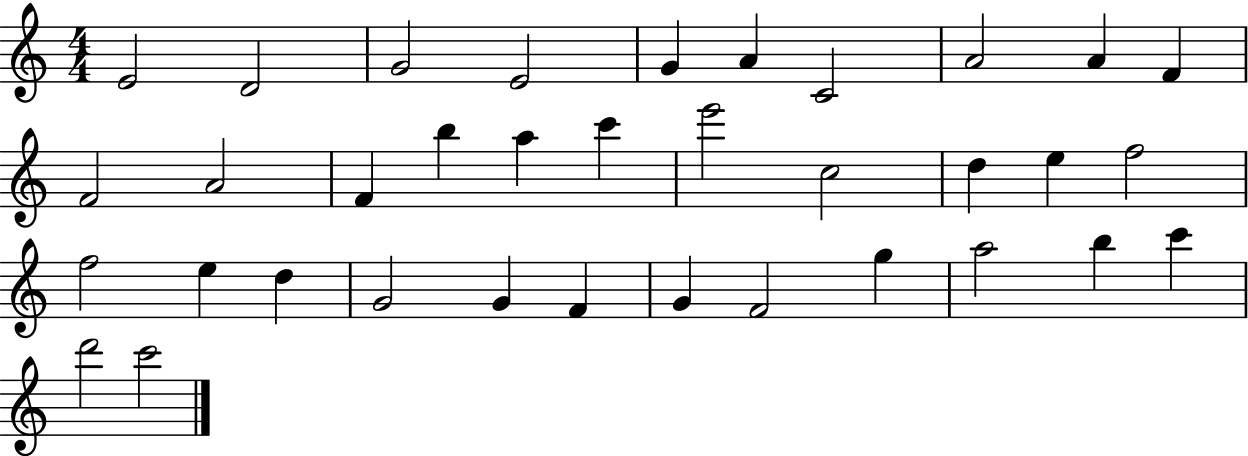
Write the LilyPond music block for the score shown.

{
  \clef treble
  \numericTimeSignature
  \time 4/4
  \key c \major
  e'2 d'2 | g'2 e'2 | g'4 a'4 c'2 | a'2 a'4 f'4 | \break f'2 a'2 | f'4 b''4 a''4 c'''4 | e'''2 c''2 | d''4 e''4 f''2 | \break f''2 e''4 d''4 | g'2 g'4 f'4 | g'4 f'2 g''4 | a''2 b''4 c'''4 | \break d'''2 c'''2 | \bar "|."
}